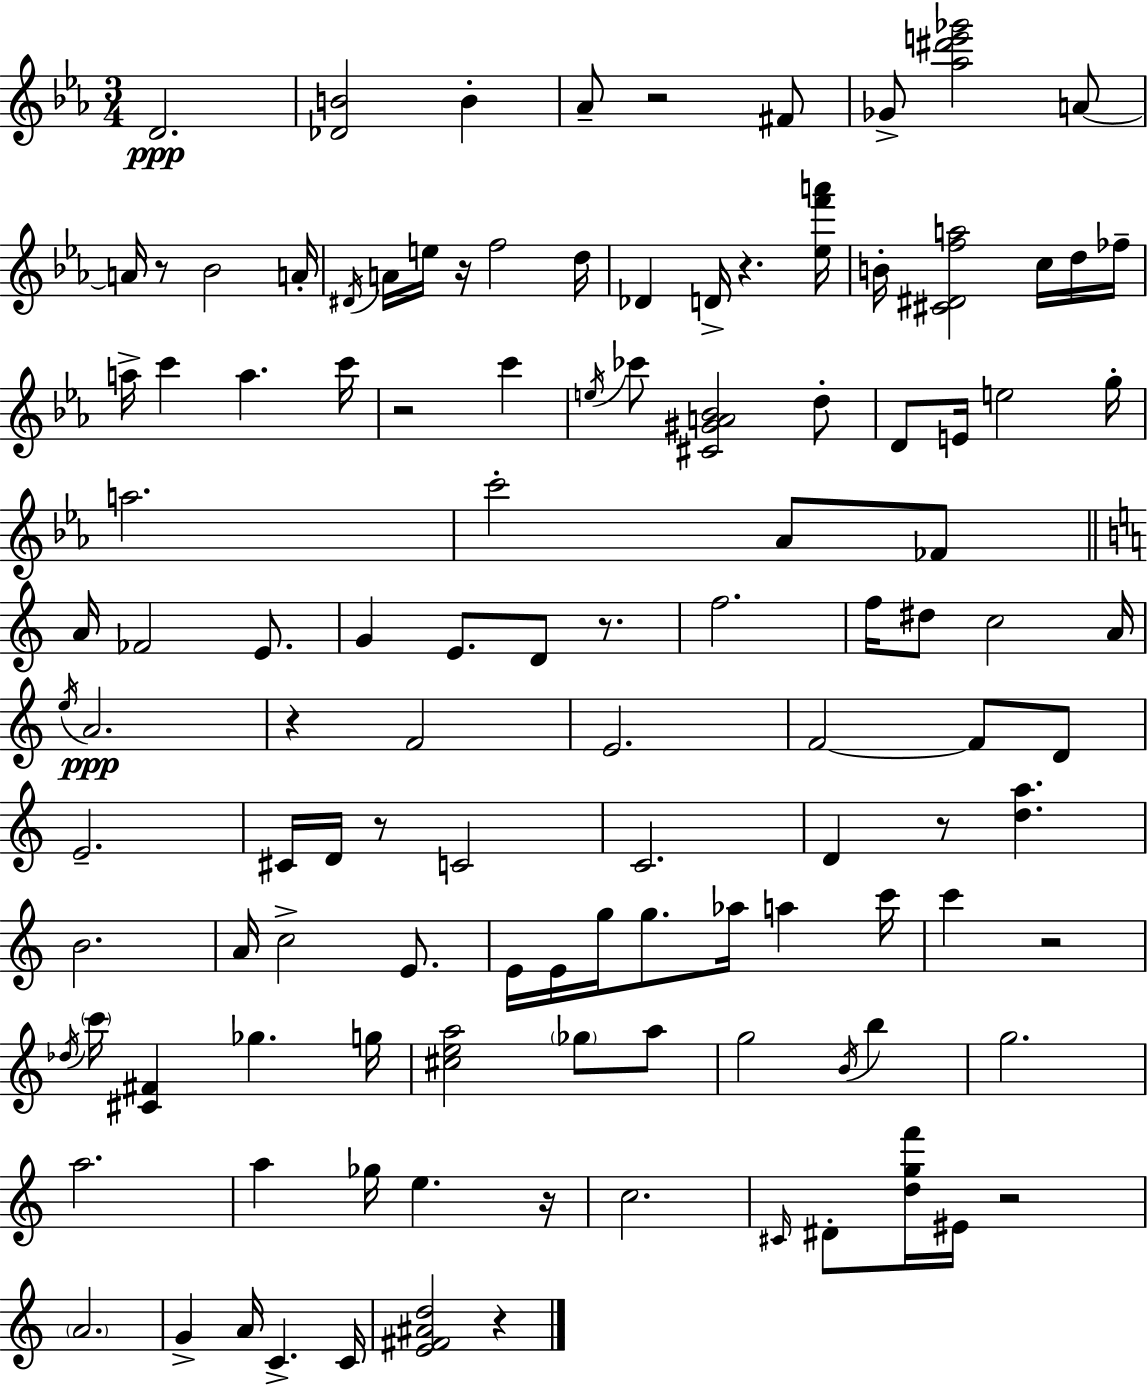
D4/h. [Db4,B4]/h B4/q Ab4/e R/h F#4/e Gb4/e [Ab5,D#6,E6,Gb6]/h A4/e A4/s R/e Bb4/h A4/s {D#4/s} A4/s E5/s R/s F5/h D5/s Db4/q D4/s R/q. [Eb5,F6,A6]/s B4/s [C#4,D#4,F5,A5]/h C5/s D5/s Fb5/s A5/s C6/q A5/q. C6/s R/h C6/q {E5/s} Cb6/e [C#4,G#4,A4,Bb4]/h D5/e D4/e E4/s E5/h G5/s A5/h. C6/h Ab4/e Fb4/e A4/s Fb4/h E4/e. G4/q E4/e. D4/e R/e. F5/h. F5/s D#5/e C5/h A4/s {E5/s} A4/h. R/q F4/h E4/h. F4/h F4/e D4/e E4/h. C#4/s D4/s R/e C4/h C4/h. D4/q R/e [D5,A5]/q. B4/h. A4/s C5/h E4/e. E4/s E4/s G5/s G5/e. Ab5/s A5/q C6/s C6/q R/h {Db5/s} C6/s [C#4,F#4]/q Gb5/q. G5/s [C#5,E5,A5]/h Gb5/e A5/e G5/h {B4/s} B5/q G5/h. A5/h. A5/q Gb5/s E5/q. R/s C5/h. {C#4/s} D#4/e [D5,G5,F6]/s E#4/s R/h A4/h. G4/q A4/s C4/q. C4/s [E4,F#4,A#4,D5]/h R/q